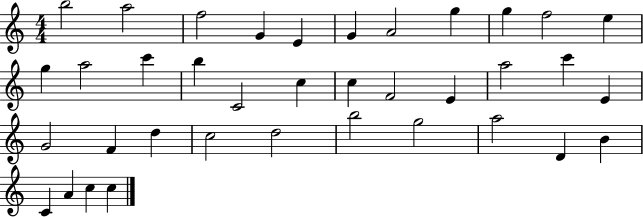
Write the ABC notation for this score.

X:1
T:
M:4/4
L:1/8
K:C
b4 a4 | f4 G2 E2 | G2 A4 g2 | g2 f4 e2 |
g2 a4 c'2 | b2 C4 c2 | c2 F4 E2 | a4 c'2 E2 |
G4 F2 d2 | c4 d4 | b4 g4 | a4 D2 B2 |
C2 A2 c2 c2 |]